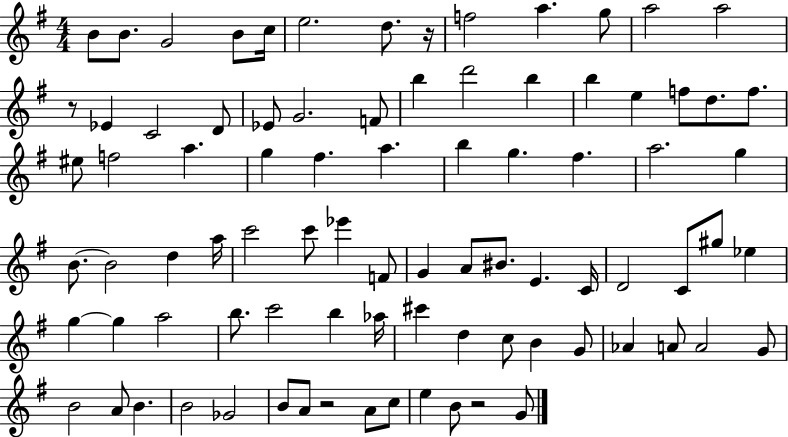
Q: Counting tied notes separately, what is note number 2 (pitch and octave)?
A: B4